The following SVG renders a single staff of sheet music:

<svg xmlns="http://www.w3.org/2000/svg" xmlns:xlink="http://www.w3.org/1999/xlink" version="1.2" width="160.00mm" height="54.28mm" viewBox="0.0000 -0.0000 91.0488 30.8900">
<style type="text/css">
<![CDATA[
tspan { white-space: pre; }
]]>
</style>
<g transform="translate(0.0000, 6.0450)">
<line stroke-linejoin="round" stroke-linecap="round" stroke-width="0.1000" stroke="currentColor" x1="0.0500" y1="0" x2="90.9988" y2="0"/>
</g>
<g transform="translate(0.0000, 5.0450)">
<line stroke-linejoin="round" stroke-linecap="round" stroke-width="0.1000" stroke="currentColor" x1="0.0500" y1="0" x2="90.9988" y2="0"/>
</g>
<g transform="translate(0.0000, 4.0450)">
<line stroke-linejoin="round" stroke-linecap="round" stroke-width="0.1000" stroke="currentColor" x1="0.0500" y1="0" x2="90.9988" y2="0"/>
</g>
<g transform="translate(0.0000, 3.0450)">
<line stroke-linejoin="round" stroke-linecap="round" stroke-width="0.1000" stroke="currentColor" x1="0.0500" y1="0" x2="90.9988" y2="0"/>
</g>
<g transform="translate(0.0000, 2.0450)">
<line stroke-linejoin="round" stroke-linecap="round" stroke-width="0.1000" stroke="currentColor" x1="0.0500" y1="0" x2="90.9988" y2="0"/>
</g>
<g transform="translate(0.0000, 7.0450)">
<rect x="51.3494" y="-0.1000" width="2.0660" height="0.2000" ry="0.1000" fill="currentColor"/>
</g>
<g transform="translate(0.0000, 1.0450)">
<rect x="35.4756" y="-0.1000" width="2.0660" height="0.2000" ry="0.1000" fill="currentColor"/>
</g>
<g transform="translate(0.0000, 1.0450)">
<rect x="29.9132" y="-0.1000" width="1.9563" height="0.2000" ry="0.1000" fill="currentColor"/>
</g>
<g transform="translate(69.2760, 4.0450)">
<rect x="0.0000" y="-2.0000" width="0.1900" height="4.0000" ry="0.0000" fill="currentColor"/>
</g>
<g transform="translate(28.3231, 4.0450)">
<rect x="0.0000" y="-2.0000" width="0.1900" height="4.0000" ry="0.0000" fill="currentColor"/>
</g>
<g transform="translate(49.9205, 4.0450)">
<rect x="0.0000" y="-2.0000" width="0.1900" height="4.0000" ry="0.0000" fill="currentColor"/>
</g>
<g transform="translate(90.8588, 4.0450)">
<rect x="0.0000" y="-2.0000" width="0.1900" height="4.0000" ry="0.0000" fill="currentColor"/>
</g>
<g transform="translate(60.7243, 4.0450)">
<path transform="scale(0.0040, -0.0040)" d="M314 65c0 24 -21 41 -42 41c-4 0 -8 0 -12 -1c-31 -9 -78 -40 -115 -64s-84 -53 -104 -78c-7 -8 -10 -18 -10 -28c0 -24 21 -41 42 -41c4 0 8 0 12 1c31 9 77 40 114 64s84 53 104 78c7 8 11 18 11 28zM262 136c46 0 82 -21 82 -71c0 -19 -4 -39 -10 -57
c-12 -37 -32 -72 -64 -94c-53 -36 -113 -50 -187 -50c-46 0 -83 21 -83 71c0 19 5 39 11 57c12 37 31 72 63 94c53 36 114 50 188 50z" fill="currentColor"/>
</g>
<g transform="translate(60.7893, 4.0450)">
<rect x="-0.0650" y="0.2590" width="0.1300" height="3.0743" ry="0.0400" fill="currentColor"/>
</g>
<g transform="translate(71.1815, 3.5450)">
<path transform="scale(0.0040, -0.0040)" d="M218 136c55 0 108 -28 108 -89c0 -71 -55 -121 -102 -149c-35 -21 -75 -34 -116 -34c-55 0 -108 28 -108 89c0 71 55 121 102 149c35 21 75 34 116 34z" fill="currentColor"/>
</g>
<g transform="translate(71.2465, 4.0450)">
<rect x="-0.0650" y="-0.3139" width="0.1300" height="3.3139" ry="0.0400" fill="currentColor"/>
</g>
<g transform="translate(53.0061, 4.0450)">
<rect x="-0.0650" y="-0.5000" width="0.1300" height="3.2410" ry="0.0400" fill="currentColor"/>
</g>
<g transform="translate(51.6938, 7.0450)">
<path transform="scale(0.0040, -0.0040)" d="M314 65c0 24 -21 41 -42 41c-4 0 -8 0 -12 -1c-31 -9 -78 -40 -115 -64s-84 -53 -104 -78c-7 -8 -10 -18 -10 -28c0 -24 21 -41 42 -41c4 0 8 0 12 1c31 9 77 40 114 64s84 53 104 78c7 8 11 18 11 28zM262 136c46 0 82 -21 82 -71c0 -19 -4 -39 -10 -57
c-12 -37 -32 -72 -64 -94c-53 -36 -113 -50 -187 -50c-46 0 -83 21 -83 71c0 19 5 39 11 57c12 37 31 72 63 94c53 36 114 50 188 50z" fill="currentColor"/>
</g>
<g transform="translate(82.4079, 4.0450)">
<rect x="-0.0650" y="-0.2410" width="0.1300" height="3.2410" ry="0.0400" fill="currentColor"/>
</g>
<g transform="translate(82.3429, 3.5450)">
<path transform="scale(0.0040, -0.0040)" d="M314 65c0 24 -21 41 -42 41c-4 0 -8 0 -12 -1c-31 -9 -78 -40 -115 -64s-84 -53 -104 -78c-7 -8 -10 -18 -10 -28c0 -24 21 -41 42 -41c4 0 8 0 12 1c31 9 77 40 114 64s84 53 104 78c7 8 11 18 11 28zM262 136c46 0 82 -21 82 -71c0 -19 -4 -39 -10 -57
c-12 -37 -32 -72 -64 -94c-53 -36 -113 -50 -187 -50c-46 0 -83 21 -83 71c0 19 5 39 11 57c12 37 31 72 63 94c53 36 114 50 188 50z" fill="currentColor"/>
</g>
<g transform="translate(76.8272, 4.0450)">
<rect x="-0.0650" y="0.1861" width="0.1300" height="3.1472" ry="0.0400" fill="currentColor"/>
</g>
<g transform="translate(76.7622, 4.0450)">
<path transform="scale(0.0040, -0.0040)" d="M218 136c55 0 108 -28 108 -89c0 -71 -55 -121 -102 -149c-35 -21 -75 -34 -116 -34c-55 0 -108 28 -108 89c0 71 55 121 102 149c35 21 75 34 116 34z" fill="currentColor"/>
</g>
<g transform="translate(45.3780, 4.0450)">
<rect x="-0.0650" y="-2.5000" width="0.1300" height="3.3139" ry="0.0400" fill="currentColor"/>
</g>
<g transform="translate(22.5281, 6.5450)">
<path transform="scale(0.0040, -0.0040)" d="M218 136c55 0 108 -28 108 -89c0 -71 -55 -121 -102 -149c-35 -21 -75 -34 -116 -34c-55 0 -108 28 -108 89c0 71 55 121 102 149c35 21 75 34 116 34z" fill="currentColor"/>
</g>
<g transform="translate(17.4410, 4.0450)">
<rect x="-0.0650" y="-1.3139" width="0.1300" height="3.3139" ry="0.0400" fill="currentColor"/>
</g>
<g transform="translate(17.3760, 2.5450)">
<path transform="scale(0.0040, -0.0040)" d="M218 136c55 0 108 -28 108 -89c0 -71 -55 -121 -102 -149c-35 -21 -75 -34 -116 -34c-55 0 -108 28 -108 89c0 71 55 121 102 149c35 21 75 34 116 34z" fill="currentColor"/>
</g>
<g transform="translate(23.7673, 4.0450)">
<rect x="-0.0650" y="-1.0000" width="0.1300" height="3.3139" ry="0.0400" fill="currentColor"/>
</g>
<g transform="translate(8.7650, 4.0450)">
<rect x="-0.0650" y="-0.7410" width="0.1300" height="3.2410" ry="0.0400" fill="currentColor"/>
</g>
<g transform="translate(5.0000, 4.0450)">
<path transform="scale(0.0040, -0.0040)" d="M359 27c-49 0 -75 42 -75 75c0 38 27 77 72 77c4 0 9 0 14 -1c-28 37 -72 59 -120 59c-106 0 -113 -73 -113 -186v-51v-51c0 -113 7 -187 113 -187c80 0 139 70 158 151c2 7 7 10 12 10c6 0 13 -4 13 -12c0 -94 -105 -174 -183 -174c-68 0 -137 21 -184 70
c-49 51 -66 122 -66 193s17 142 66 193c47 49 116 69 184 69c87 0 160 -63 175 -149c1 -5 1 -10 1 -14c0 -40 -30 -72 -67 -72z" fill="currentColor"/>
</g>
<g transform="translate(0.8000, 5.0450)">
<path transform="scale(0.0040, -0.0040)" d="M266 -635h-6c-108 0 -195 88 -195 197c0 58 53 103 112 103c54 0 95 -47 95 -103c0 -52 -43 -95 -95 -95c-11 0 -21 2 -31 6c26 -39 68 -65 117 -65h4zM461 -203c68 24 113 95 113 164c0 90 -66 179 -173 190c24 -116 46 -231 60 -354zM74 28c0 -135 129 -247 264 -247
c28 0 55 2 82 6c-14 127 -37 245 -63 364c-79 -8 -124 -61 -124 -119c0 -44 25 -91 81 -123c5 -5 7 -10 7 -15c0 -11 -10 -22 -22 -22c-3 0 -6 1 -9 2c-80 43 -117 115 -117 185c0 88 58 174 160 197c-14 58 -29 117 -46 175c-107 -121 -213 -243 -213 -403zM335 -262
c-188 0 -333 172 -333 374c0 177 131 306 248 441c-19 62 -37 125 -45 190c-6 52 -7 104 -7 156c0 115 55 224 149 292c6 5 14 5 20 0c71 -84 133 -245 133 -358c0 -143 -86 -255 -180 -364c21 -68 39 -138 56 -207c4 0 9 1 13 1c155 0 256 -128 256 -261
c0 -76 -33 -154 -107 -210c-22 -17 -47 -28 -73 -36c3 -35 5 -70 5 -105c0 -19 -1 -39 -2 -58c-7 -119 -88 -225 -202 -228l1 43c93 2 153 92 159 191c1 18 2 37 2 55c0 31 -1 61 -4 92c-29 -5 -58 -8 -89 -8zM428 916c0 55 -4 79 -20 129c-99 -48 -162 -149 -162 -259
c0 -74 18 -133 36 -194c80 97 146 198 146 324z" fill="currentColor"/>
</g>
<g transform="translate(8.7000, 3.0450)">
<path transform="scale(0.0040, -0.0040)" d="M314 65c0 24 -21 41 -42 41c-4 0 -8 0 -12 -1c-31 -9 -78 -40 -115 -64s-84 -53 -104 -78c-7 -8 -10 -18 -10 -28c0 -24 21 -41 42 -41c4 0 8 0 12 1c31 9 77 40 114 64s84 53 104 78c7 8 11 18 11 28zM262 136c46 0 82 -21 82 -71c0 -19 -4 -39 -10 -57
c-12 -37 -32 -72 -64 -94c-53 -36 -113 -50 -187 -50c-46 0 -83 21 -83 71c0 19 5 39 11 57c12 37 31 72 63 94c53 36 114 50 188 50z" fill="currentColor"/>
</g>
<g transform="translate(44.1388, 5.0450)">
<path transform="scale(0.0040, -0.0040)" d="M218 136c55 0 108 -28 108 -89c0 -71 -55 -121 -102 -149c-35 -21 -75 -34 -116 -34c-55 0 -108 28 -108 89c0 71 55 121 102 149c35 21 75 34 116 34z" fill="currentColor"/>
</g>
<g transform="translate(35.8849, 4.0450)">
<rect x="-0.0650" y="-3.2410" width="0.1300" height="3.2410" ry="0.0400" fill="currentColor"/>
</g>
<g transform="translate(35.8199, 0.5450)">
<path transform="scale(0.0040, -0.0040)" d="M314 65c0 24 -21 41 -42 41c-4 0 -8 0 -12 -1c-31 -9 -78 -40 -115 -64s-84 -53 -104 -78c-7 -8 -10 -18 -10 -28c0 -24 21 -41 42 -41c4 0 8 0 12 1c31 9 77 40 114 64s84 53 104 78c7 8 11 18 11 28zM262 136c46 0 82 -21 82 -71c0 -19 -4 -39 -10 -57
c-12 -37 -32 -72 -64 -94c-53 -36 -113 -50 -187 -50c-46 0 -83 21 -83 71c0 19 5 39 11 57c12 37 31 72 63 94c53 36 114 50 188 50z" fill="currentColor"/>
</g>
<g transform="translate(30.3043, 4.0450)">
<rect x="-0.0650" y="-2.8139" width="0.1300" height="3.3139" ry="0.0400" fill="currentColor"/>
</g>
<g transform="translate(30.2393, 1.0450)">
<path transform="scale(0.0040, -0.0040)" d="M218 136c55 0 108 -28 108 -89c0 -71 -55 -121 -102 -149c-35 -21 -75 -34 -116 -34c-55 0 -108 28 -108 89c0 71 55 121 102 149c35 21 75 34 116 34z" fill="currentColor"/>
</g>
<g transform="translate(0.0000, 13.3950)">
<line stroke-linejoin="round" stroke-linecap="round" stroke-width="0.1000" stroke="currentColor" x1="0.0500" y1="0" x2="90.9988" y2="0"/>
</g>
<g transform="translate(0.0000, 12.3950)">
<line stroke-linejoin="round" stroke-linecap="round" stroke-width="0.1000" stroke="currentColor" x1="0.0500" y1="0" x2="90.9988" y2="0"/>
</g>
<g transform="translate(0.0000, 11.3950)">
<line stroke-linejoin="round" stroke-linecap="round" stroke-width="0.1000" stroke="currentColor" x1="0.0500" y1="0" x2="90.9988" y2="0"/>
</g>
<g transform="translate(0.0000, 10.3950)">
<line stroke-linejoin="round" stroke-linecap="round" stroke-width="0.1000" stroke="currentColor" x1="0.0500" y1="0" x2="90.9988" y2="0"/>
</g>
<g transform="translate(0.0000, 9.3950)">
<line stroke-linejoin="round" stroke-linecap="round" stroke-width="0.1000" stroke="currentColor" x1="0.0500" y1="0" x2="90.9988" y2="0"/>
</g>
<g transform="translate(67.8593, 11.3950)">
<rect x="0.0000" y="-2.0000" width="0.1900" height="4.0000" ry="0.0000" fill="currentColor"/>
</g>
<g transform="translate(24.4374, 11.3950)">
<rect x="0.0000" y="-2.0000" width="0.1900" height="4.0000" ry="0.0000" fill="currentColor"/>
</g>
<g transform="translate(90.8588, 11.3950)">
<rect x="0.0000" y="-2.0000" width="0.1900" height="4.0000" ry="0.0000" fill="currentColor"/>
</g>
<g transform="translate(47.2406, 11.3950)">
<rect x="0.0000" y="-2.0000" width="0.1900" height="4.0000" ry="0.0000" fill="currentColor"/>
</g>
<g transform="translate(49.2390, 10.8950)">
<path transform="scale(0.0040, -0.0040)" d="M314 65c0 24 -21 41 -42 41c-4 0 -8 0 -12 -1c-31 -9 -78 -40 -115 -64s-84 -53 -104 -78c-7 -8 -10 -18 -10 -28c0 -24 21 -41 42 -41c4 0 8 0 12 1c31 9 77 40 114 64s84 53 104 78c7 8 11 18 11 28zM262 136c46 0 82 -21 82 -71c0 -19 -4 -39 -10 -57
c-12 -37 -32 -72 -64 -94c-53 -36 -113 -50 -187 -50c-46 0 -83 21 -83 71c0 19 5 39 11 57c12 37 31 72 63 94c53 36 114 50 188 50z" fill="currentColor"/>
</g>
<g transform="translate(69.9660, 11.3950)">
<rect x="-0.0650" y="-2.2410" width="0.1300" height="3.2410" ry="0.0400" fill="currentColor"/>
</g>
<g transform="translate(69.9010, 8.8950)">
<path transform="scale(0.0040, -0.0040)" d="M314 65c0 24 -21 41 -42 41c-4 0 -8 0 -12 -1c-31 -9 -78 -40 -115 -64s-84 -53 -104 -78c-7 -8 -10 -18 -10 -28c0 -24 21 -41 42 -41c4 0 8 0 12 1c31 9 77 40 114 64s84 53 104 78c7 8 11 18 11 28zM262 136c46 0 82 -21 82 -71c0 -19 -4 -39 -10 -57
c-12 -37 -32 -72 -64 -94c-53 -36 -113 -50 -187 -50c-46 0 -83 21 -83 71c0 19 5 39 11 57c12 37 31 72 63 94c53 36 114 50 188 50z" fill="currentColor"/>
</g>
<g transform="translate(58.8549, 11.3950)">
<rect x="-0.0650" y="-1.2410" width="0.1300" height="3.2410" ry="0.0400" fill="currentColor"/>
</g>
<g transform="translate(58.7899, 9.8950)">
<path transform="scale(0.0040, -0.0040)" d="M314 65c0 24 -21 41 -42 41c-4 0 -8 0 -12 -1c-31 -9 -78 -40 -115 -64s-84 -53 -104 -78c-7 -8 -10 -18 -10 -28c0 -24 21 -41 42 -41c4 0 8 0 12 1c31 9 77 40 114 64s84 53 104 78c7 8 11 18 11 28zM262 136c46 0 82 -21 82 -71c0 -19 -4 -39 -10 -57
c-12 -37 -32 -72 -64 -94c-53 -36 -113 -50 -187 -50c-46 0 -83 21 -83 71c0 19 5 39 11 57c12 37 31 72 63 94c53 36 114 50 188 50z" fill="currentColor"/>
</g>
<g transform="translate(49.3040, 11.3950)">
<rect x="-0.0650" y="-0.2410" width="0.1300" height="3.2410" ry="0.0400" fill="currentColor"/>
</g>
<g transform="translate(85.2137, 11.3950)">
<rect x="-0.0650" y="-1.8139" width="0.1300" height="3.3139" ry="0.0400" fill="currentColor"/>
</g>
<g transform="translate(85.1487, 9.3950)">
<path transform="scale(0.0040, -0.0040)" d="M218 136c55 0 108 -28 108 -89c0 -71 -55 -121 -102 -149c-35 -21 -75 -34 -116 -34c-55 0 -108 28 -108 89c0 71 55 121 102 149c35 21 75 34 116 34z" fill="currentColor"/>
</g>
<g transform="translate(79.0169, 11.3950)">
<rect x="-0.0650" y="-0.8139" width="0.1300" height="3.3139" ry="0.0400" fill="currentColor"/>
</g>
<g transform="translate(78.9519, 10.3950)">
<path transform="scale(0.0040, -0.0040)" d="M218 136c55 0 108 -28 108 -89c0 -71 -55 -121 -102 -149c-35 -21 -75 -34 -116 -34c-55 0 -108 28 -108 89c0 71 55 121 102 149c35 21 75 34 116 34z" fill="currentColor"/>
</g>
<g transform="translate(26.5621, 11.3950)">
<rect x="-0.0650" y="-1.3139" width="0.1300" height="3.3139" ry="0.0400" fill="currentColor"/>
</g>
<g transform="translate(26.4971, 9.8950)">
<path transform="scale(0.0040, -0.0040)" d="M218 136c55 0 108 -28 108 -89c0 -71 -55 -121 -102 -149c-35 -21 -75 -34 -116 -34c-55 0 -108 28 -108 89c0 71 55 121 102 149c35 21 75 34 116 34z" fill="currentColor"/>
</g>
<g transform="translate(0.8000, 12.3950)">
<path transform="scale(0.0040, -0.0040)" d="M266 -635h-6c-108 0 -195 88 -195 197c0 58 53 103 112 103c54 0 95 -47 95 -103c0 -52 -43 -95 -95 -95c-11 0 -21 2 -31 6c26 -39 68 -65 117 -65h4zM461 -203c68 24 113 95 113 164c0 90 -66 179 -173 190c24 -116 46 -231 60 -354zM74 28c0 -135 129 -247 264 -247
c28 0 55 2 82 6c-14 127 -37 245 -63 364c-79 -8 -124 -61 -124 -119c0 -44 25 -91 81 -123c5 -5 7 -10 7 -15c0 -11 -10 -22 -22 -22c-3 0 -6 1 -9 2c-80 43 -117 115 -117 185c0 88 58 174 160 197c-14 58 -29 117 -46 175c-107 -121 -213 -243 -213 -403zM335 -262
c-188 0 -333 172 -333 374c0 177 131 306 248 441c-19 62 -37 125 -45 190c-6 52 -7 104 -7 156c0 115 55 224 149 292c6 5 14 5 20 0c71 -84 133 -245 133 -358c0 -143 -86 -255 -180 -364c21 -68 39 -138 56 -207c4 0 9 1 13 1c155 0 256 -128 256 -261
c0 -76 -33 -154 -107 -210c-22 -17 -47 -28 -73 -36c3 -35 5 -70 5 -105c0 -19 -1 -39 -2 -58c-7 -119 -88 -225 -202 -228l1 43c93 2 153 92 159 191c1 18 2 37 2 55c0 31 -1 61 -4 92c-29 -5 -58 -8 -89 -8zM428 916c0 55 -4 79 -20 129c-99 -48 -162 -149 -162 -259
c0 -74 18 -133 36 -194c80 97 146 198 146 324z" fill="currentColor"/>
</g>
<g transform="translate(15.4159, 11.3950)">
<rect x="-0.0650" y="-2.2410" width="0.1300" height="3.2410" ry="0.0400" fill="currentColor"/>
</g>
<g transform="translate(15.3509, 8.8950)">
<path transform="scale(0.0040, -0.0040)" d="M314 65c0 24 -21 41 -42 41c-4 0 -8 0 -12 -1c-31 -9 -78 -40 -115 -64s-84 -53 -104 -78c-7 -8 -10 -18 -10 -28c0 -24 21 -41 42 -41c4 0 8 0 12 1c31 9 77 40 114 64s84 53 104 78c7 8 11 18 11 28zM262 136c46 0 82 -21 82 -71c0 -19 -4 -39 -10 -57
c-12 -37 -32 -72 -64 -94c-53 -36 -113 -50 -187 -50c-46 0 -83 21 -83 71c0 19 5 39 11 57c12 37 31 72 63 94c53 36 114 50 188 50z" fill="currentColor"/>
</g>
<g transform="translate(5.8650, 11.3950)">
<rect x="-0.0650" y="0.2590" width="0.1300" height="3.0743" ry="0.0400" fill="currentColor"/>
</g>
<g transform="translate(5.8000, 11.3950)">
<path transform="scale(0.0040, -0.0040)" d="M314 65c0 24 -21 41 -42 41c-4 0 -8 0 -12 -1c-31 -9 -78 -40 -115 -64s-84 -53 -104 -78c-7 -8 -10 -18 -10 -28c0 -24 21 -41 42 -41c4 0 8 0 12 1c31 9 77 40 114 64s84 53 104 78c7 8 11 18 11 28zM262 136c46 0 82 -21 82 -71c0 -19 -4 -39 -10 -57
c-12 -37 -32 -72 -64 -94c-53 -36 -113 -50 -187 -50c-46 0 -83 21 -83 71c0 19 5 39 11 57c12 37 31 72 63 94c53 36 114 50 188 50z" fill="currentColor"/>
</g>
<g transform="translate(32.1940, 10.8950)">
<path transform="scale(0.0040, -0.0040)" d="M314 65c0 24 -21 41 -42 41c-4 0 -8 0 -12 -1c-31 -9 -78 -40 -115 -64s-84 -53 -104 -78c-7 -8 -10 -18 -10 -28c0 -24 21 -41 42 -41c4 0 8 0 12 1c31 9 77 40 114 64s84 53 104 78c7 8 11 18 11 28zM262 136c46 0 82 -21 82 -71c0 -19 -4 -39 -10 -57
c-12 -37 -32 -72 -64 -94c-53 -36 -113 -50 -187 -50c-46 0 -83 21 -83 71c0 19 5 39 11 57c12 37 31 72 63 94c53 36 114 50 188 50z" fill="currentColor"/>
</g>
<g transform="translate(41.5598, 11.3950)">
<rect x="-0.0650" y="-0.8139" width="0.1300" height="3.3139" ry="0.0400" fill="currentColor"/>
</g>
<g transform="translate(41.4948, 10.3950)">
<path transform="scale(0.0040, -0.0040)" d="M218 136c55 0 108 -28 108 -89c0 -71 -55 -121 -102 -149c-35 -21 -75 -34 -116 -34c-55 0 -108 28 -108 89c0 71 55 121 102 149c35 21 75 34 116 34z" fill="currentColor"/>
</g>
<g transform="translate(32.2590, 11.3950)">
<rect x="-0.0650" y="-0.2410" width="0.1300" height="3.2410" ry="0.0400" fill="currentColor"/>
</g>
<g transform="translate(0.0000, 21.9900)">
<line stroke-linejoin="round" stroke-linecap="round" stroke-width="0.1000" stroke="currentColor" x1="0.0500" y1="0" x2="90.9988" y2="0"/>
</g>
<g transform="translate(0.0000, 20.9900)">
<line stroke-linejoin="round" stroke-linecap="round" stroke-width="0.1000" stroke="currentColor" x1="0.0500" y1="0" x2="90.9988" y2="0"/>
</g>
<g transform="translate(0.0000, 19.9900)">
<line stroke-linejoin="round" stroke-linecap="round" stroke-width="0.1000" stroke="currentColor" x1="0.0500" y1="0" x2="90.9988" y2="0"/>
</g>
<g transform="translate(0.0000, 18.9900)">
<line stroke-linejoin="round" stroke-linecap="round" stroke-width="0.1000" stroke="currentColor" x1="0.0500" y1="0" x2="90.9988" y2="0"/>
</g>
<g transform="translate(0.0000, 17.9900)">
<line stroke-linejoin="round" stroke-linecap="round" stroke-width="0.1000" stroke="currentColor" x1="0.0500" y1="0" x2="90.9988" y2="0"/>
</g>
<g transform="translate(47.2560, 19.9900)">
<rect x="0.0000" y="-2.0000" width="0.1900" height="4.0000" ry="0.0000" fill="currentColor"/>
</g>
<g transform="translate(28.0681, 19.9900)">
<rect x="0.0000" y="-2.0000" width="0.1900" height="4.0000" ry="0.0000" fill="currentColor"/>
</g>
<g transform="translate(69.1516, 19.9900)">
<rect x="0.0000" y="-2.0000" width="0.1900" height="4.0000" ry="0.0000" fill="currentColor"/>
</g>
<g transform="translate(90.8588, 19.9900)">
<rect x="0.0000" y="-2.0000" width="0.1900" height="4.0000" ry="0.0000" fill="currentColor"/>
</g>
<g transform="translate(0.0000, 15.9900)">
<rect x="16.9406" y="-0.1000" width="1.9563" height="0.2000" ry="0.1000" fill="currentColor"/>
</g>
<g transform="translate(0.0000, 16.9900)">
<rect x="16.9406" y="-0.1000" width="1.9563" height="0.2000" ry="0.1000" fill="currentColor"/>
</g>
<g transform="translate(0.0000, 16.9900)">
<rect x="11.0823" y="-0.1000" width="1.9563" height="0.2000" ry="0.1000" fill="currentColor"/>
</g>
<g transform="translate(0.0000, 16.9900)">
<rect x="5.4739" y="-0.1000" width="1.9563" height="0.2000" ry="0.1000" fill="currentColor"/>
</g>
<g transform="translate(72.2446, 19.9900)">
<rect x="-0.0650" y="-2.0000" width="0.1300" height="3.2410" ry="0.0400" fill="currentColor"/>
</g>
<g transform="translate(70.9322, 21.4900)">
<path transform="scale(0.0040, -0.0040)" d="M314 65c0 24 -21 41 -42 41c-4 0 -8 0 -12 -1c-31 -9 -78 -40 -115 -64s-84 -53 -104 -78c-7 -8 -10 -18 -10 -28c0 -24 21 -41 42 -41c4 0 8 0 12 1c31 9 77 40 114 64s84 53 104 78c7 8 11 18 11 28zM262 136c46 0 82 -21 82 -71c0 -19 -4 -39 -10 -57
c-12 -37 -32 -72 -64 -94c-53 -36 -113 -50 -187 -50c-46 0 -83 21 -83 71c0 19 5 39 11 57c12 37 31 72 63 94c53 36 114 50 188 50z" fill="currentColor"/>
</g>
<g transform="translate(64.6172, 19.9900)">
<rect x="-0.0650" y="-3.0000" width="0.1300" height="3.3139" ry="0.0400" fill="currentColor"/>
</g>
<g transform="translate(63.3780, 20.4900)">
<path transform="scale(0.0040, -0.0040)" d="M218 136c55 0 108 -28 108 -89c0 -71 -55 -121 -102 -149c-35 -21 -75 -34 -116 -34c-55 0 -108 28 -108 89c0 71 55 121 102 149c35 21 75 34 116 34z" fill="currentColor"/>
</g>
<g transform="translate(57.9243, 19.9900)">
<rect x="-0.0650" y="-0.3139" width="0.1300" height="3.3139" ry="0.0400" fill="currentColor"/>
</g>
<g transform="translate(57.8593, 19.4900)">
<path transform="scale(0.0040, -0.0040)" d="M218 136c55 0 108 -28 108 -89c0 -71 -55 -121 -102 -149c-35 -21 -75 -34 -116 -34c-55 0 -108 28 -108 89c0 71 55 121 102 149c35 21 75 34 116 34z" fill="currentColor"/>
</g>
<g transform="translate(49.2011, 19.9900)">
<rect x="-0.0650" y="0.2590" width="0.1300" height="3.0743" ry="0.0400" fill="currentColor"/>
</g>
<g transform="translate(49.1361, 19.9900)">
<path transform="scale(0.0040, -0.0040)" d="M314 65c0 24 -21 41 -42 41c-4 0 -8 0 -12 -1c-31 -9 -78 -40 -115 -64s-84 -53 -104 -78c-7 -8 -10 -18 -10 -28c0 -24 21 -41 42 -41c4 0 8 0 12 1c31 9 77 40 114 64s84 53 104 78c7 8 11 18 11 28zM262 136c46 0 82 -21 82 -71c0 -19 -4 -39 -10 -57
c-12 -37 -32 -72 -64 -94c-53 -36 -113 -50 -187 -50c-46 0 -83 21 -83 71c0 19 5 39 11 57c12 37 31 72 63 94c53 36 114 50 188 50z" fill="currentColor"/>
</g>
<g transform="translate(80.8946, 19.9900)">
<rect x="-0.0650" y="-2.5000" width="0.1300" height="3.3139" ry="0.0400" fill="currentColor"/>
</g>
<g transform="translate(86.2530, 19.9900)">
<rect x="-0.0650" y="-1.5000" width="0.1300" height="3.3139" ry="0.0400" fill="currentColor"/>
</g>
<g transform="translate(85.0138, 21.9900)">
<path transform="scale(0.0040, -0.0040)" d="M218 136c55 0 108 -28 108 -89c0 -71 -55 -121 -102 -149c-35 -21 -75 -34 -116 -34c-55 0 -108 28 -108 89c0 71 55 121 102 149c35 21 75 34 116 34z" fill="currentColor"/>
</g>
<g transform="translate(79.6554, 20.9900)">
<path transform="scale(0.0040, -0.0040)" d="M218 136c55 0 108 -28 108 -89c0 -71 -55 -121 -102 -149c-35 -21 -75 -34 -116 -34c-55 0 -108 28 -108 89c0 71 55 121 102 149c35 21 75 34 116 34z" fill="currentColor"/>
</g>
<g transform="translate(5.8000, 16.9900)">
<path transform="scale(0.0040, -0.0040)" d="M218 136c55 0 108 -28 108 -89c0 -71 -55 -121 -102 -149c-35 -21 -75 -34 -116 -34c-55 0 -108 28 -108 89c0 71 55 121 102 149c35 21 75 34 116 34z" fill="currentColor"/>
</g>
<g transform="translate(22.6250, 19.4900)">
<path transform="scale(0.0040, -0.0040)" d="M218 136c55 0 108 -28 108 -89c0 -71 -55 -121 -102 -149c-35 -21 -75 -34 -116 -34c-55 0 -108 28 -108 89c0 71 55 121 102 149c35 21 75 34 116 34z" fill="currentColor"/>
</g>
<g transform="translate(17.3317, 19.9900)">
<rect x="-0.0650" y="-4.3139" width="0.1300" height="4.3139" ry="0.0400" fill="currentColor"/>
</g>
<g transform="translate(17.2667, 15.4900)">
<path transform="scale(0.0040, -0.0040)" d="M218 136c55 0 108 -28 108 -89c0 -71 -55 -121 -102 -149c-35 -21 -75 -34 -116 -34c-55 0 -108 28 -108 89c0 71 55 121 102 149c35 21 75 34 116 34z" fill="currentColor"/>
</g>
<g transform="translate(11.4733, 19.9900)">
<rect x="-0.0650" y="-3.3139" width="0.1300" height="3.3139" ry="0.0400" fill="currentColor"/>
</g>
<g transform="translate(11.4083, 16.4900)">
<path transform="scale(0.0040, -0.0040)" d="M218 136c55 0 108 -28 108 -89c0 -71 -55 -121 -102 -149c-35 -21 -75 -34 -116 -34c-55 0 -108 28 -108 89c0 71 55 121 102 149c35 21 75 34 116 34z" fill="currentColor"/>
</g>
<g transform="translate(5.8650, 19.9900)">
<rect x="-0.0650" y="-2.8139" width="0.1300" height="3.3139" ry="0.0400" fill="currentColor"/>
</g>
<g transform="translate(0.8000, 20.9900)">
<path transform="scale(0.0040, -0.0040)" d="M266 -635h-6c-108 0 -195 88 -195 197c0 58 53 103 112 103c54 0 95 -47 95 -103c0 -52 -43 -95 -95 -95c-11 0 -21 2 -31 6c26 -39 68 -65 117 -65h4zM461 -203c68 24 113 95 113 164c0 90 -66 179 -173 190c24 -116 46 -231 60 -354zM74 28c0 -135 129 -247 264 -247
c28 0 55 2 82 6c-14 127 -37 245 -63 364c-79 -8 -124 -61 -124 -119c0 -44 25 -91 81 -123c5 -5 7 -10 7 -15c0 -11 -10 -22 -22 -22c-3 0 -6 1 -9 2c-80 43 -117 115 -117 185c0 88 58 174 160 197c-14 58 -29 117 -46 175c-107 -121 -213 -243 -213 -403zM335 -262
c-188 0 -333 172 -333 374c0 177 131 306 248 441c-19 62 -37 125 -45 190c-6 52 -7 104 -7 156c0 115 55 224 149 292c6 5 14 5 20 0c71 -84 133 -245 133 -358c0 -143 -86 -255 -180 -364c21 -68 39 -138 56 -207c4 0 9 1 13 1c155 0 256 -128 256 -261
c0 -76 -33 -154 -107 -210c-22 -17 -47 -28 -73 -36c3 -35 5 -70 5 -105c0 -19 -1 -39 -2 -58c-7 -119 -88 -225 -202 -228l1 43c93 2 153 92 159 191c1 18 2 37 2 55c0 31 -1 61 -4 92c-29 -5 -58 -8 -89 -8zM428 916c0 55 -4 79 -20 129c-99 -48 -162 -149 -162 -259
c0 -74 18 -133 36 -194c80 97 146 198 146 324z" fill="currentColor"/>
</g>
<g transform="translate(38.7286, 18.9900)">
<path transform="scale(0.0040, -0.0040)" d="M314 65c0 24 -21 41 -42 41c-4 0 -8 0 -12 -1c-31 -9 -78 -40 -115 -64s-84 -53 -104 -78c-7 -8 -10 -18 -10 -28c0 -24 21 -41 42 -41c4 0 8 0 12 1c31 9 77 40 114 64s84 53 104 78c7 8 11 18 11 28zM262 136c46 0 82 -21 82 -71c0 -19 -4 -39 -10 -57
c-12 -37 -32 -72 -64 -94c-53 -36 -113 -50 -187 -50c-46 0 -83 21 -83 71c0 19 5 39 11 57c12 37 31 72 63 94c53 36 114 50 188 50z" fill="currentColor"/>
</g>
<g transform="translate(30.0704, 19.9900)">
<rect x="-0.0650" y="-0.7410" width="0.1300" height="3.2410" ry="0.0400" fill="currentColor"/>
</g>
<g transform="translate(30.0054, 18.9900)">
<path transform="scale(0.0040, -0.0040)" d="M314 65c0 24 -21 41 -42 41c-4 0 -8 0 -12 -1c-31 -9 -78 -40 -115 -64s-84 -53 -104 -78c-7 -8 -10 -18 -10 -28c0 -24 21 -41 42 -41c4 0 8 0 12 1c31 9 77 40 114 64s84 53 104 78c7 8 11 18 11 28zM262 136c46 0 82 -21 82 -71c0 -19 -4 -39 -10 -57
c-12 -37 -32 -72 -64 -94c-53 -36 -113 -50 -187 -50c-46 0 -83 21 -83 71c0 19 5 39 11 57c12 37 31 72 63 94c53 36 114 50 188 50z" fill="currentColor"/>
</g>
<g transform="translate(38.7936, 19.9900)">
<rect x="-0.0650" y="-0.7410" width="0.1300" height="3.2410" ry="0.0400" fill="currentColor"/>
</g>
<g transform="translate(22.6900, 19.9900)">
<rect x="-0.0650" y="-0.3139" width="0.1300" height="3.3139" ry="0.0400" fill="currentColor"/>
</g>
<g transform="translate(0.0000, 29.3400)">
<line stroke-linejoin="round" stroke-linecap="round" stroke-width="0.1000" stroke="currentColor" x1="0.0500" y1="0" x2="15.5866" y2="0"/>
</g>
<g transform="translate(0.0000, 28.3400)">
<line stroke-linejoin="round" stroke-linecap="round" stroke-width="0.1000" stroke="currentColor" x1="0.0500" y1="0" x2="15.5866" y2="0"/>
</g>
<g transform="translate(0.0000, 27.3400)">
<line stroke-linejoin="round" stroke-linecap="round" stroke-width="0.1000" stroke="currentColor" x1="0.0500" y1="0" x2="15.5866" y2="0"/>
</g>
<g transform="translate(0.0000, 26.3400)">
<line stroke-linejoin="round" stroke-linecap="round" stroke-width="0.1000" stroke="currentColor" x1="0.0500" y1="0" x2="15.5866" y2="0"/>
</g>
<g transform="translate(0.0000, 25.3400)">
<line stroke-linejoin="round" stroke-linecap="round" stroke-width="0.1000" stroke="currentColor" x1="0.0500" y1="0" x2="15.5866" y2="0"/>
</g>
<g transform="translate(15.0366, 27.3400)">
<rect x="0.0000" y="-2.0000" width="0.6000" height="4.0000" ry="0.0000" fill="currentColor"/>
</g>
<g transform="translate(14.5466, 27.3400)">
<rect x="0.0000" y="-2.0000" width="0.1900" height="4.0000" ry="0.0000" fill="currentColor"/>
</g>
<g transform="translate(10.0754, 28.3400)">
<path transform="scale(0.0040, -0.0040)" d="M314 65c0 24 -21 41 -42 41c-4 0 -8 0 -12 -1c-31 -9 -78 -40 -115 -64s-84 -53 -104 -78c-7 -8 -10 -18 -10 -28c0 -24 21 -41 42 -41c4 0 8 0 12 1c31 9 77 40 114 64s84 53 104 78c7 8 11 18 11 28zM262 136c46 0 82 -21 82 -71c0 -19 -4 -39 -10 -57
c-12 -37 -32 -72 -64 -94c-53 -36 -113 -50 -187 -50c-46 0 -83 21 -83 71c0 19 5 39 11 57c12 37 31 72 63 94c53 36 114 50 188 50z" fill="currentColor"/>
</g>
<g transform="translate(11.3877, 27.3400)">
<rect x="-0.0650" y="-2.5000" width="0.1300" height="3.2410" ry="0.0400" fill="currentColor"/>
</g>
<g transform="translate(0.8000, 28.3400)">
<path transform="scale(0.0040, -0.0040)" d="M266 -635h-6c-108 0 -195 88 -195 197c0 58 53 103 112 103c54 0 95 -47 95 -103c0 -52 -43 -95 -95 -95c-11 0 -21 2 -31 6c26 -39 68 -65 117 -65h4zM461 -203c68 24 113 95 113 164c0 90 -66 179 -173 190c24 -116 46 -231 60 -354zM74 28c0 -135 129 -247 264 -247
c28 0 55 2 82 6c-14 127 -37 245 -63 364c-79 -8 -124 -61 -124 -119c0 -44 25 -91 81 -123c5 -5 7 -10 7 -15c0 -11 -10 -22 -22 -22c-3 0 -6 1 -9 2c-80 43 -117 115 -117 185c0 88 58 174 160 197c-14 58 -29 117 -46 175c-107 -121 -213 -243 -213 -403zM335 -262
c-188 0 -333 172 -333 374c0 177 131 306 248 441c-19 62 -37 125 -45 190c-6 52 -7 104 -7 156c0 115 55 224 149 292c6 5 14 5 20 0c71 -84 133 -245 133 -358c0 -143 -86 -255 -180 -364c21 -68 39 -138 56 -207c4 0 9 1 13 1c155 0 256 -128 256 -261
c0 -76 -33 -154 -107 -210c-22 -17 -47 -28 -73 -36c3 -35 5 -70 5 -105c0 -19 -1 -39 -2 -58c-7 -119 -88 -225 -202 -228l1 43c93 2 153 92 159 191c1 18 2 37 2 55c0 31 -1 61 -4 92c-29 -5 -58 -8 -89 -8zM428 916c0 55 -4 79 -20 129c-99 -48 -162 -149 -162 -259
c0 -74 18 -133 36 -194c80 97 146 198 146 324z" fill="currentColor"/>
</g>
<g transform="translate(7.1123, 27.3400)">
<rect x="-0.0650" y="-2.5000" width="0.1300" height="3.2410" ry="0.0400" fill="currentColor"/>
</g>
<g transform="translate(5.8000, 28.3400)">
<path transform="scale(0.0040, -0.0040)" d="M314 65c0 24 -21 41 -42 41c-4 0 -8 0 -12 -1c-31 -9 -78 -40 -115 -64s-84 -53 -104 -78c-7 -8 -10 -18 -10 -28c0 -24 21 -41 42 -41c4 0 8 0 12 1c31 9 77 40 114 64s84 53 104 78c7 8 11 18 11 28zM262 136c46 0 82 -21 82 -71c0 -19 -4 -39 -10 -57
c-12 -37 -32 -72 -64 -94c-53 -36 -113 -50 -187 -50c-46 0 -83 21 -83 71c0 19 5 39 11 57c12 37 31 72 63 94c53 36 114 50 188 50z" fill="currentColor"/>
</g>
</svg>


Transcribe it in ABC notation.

X:1
T:
M:C
L:1/8
K:C
d4 e2 D2 | a2 b4 G2 | C4 B4 | c2 B2 c4 |
B4 g4 | e2 c4 d2 | c4 e4 | g4 d2 f2 |
a2 b2 d'2 c2 | d4 d4 | B4 c2 A2 | F4 G2 E2 |
G4 G4 |]